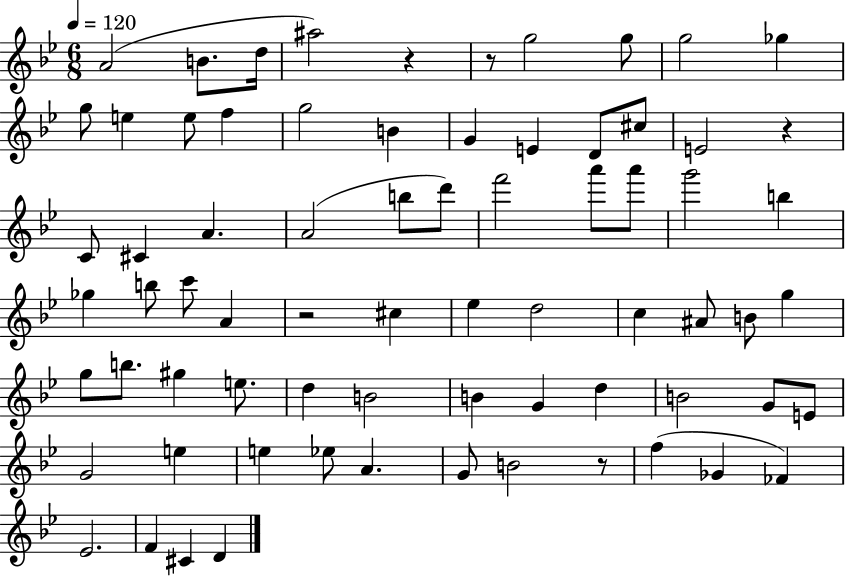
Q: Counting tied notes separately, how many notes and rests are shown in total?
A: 72